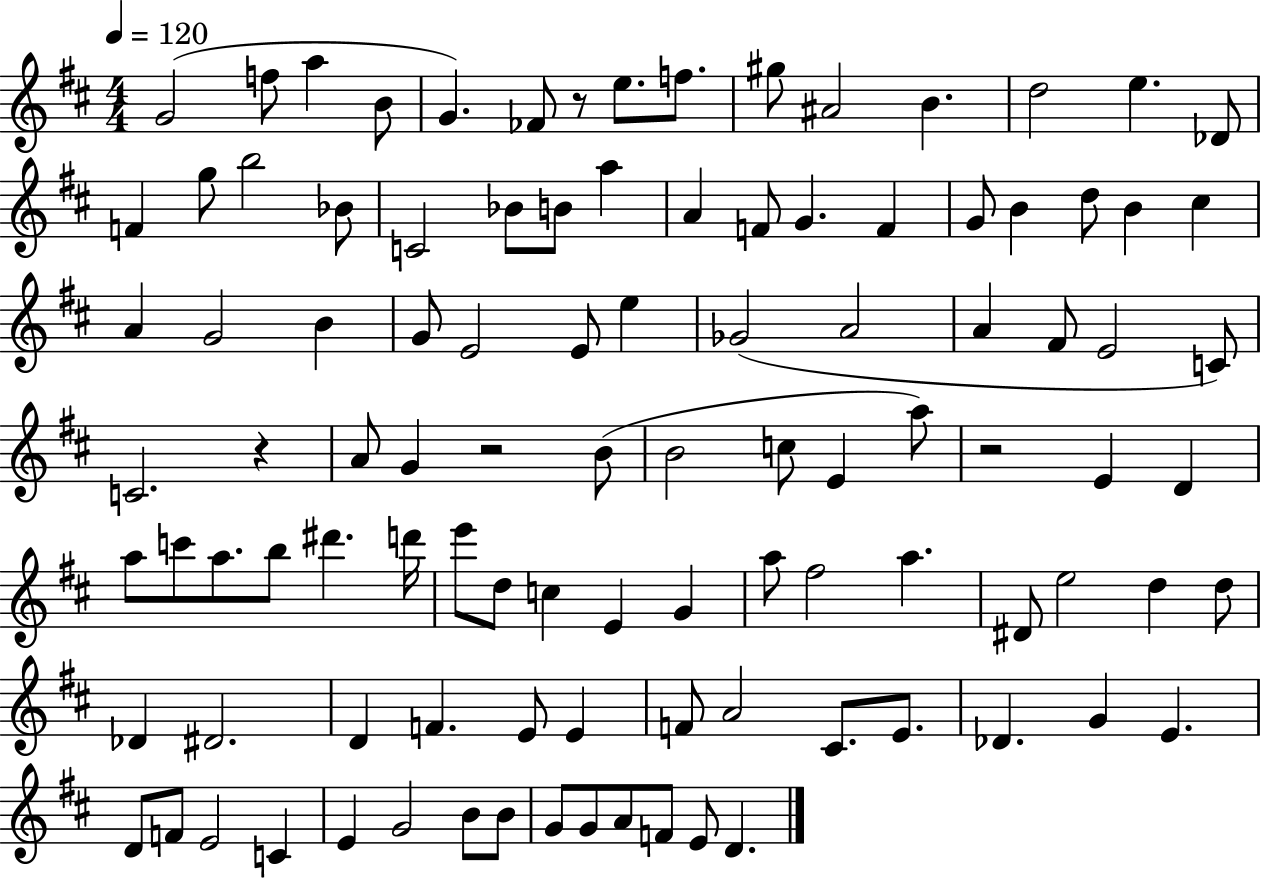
X:1
T:
M:4/4
L:1/8
Q:1/4=120
K:D
(G4 =f a2 B | G3) _F z e3/2 =f3/2 | ^g ^A4 B3 | d4 e3 _D |
=F2 g b4 _B | =C4 _B =B a2 | A2 =F G3 =F2 | G B2 d B2 c2 |
A2 G4 B2 | G E4 E e2 | (_G4 A4 | A2 F E4 =C) |
=C6 z2 | A G2 z4 (B | B4 =c E2 a) | z4 E2 D2 |
a =c' a3/2 b ^d'3 =d'/2 | e' d =c2 E2 G2 | a f4 a3 | ^D e4 =d2 =d |
_D2 ^D6 | D2 =F3 E E2 | =F A4 C3/2 E3/2 | _D3 G2 E3 |
D =F E4 =C2 | E2 G4 B B | G G A =F E D3 |]